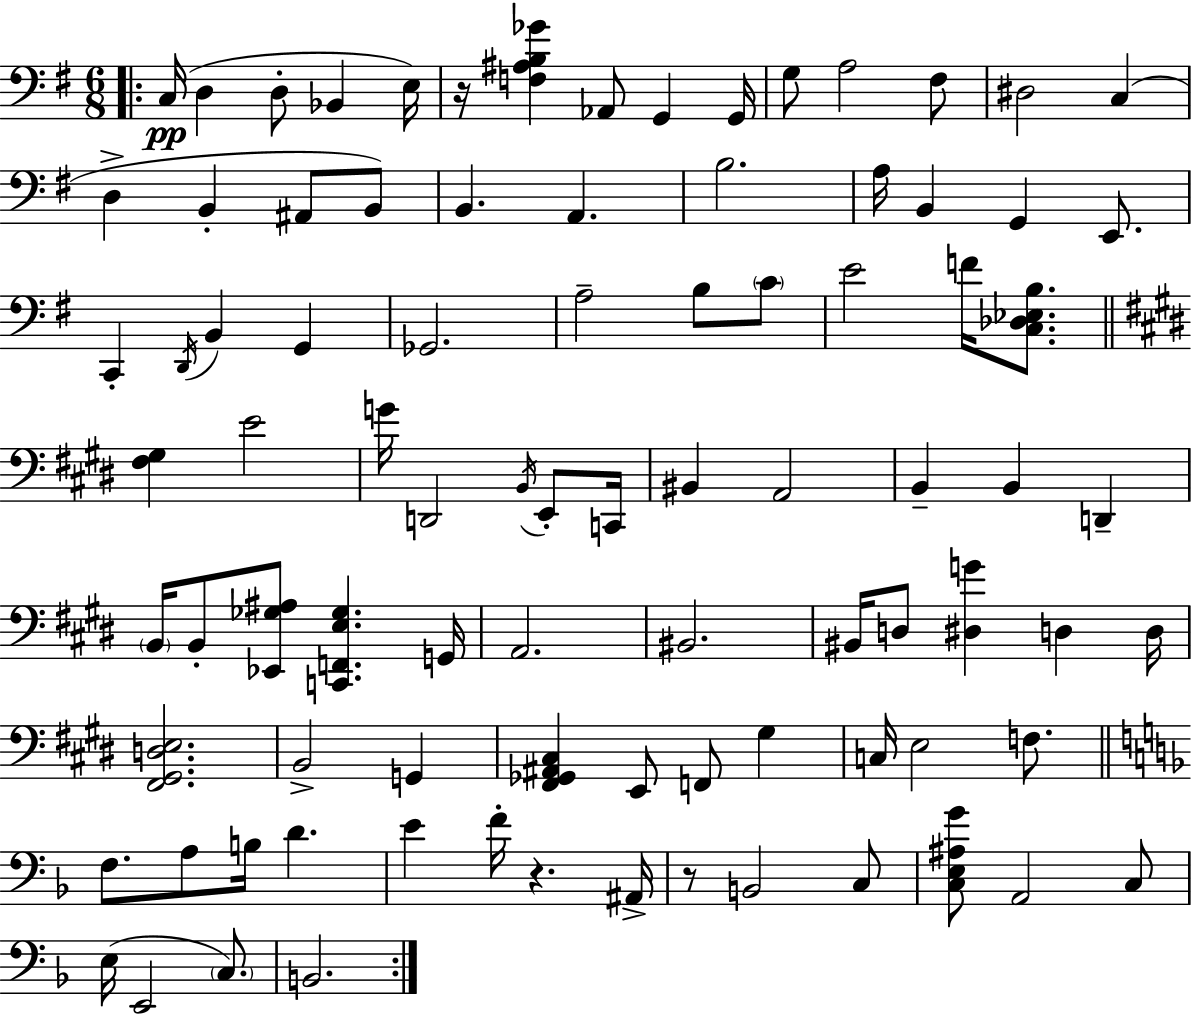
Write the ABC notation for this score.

X:1
T:
M:6/8
L:1/8
K:Em clef=bass
|: (!pp!C,/2 D,2 .D, _B,,2 E,/2) | z/2 [=F,^A,B,_G]2 _A,, =G,,2 =G,,/2 | G, A,4 F, | ^D,4 (C,2 |
!accent!D,2 .B,,2 ^A,, B,,) | B,,3 A,,3 | B,6 | A,/2 B,,2 G,,2 E,,3/2 |
.C,,2 {/D,,/2} B,,2 G,,2 | _G,,6 | !tenuto!A,4 B, C | E4 =F/2 [C,_D,_E,B,]3/2 ||
K:E clef=bass
[F,G,]2 E4 | =G/2 =D,,4 {/B,,/2} .E,, =C,,/2 | ^B,,2 A,,4 | !tenuto!B,,2 B,,2 !tenuto!=D,,2 |
B,,/2 .B,, [_E,,_G,^A,] [=C,,=F,,=E,_G,]3 =G,,/2 | A,,6 | ^B,,6 | ^B,,/2 =D, [^D,=G]2 =D,2 =D,/2 |
[F,,G,,=D,E,]6 | !accent!B,,4 =G,,2 | [F,,_G,,^A,,C,]2 E,, =F,, ^G,2 | =C,/2 E,4 =F,3/2 ||
K:F clef=bass
F,3/2 A, =B,/2 D3 | E2 .F/2 z3 !accent!^A,,/2 | z =B,,4 C, | [C,E,^A,G] =A,,4 C, |
(E,/2 E,,4 C,3/2) | =B,,6 :|